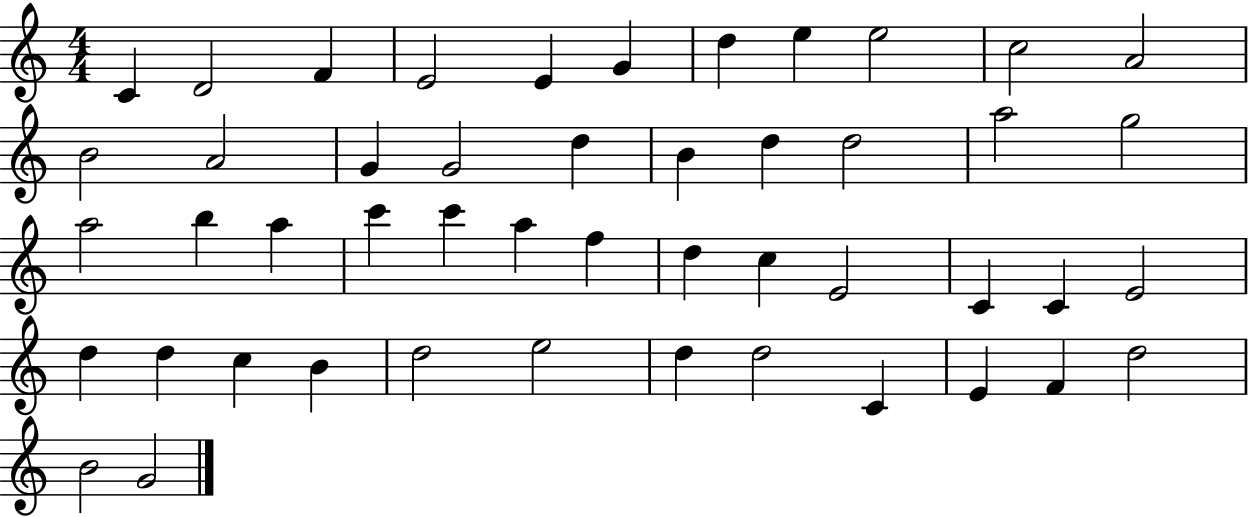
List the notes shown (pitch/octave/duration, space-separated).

C4/q D4/h F4/q E4/h E4/q G4/q D5/q E5/q E5/h C5/h A4/h B4/h A4/h G4/q G4/h D5/q B4/q D5/q D5/h A5/h G5/h A5/h B5/q A5/q C6/q C6/q A5/q F5/q D5/q C5/q E4/h C4/q C4/q E4/h D5/q D5/q C5/q B4/q D5/h E5/h D5/q D5/h C4/q E4/q F4/q D5/h B4/h G4/h